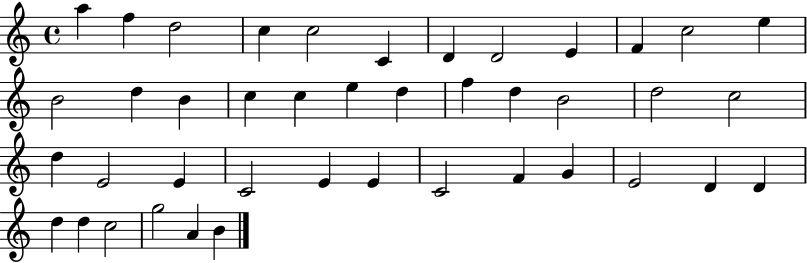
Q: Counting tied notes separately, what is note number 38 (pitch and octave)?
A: D5